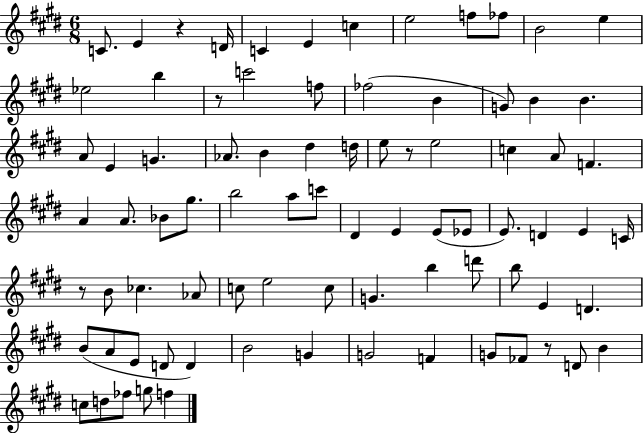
{
  \clef treble
  \numericTimeSignature
  \time 6/8
  \key e \major
  c'8. e'4 r4 d'16 | c'4 e'4 c''4 | e''2 f''8 fes''8 | b'2 e''4 | \break ees''2 b''4 | r8 c'''2 f''8 | fes''2( b'4 | g'8) b'4 b'4. | \break a'8 e'4 g'4. | aes'8. b'4 dis''4 d''16 | e''8 r8 e''2 | c''4 a'8 f'4. | \break a'4 a'8. bes'8 gis''8. | b''2 a''8 c'''8 | dis'4 e'4 e'8( ees'8 | e'8.) d'4 e'4 c'16 | \break r8 b'8 ces''4. aes'8 | c''8 e''2 c''8 | g'4. b''4 d'''8 | b''8 e'4 d'4. | \break b'8( a'8 e'8 d'8 d'4) | b'2 g'4 | g'2 f'4 | g'8 fes'8 r8 d'8 b'4 | \break c''8 d''8 fes''8 g''8 f''4 | \bar "|."
}